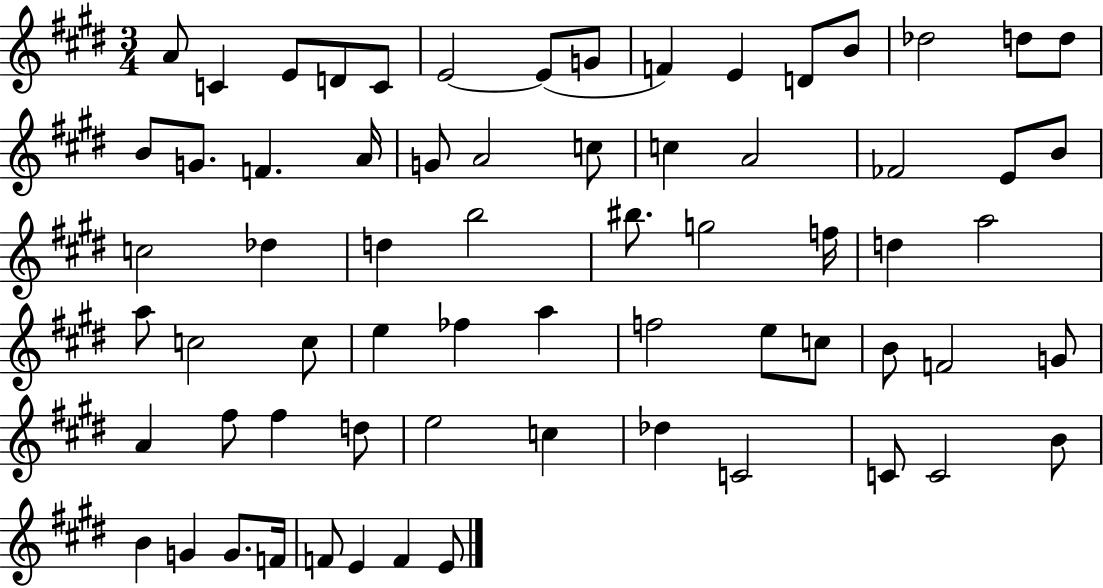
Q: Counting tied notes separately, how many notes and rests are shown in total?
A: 67